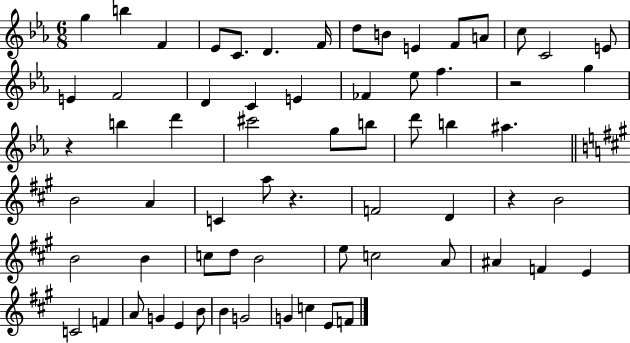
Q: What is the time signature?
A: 6/8